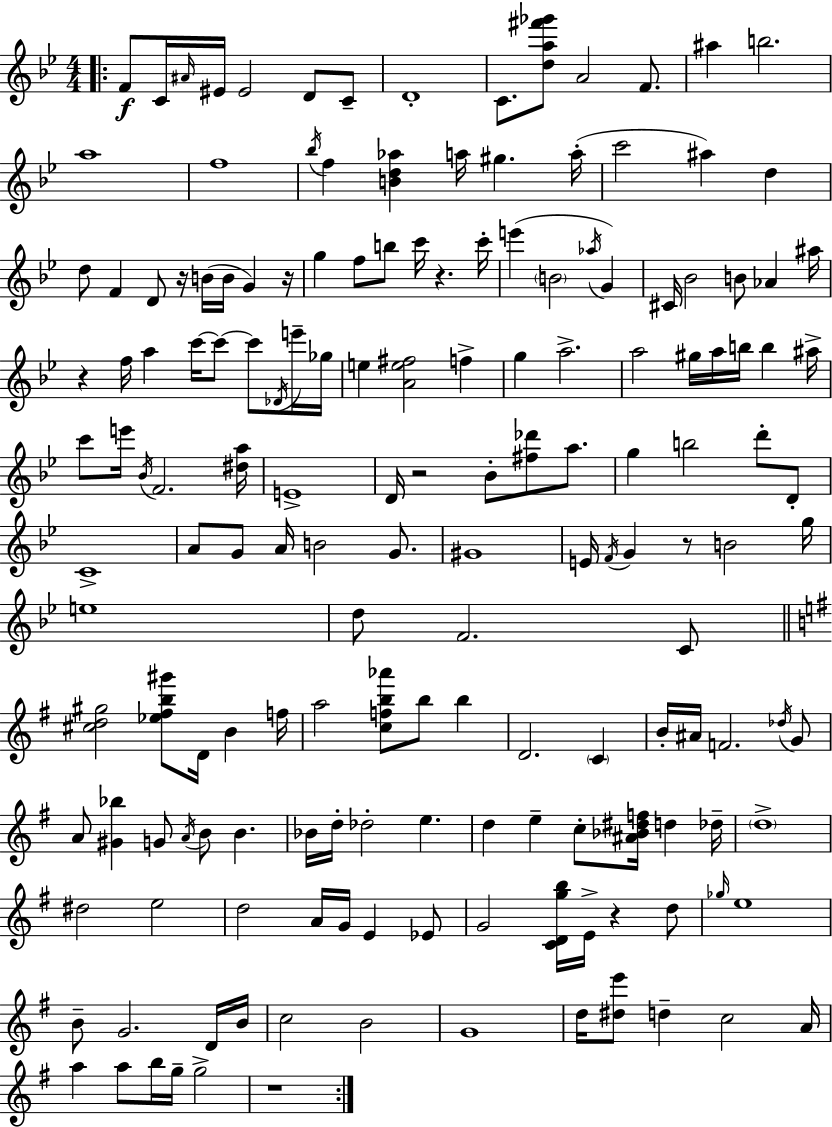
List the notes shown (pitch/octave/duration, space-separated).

F4/e C4/s {A#4/s} E#4/s E#4/h D4/e C4/e D4/w C4/e. [D5,A5,F#6,Gb6]/e A4/h F4/e. A#5/q B5/h. A5/w F5/w {Bb5/s} F5/q [B4,D5,Ab5]/q A5/s G#5/q. A5/s C6/h A#5/q D5/q D5/e F4/q D4/e R/s B4/s B4/s G4/q R/s G5/q F5/e B5/e C6/s R/q. C6/s E6/q B4/h {Ab5/s} G4/q C#4/s Bb4/h B4/e Ab4/q A#5/s R/q F5/s A5/q C6/s C6/e C6/e {Db4/s} E6/s Gb5/s E5/q [A4,E5,F#5]/h F5/q G5/q A5/h. A5/h G#5/s A5/s B5/s B5/q A#5/s C6/e E6/s {Bb4/s} F4/h. [D#5,A5]/s E4/w D4/s R/h Bb4/e [F#5,Db6]/e A5/e. G5/q B5/h D6/e D4/e C4/w A4/e G4/e A4/s B4/h G4/e. G#4/w E4/s {F4/s} G4/q R/e B4/h G5/s E5/w D5/e F4/h. C4/e [C#5,D5,G#5]/h [Eb5,F#5,B5,G#6]/e D4/s B4/q F5/s A5/h [C5,F5,B5,Ab6]/e B5/e B5/q D4/h. C4/q B4/s A#4/s F4/h. {Db5/s} G4/e A4/e [G#4,Bb5]/q G4/e {A4/s} B4/e B4/q. Bb4/s D5/s Db5/h E5/q. D5/q E5/q C5/e [A#4,Bb4,D#5,F5]/s D5/q Db5/s D5/w D#5/h E5/h D5/h A4/s G4/s E4/q Eb4/e G4/h [C4,D4,G5,B5]/s E4/s R/q D5/e {Gb5/s} E5/w B4/e G4/h. D4/s B4/s C5/h B4/h G4/w D5/s [D#5,E6]/e D5/q C5/h A4/s A5/q A5/e B5/s G5/s G5/h R/w